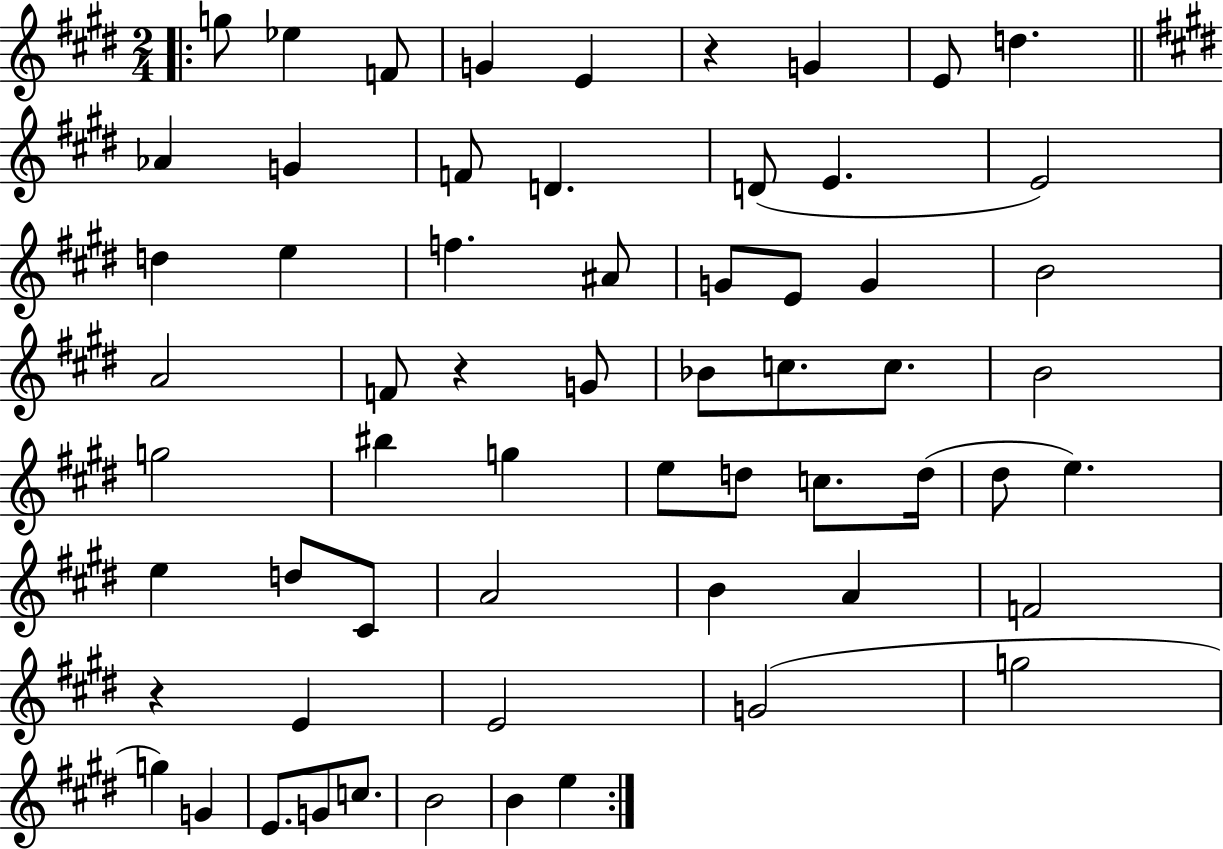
X:1
T:
M:2/4
L:1/8
K:E
|: =g _e2 =F | =G2 E2 | z2 =G2 | E =d3 ||
K:E
_A2 =G2 | =F =D3 | (=D E3 | E4) |
=d2 e2 | =f3 ^A | =G E =G2 | B4 |
A4 | =F z2 =G | _B =c3/2 =c3/2 | B4 |
=g4 | ^b2 =g2 | e =d =c3/2 (=d/2 | d e3) |
e2 =d C | A4 | B2 A2 | =F4 |
z2 E2 | E4 | (=G4 | =g4 |
=g2) =G2 | E3/2 =G =c3/2 | B4 | B2 e2 :|